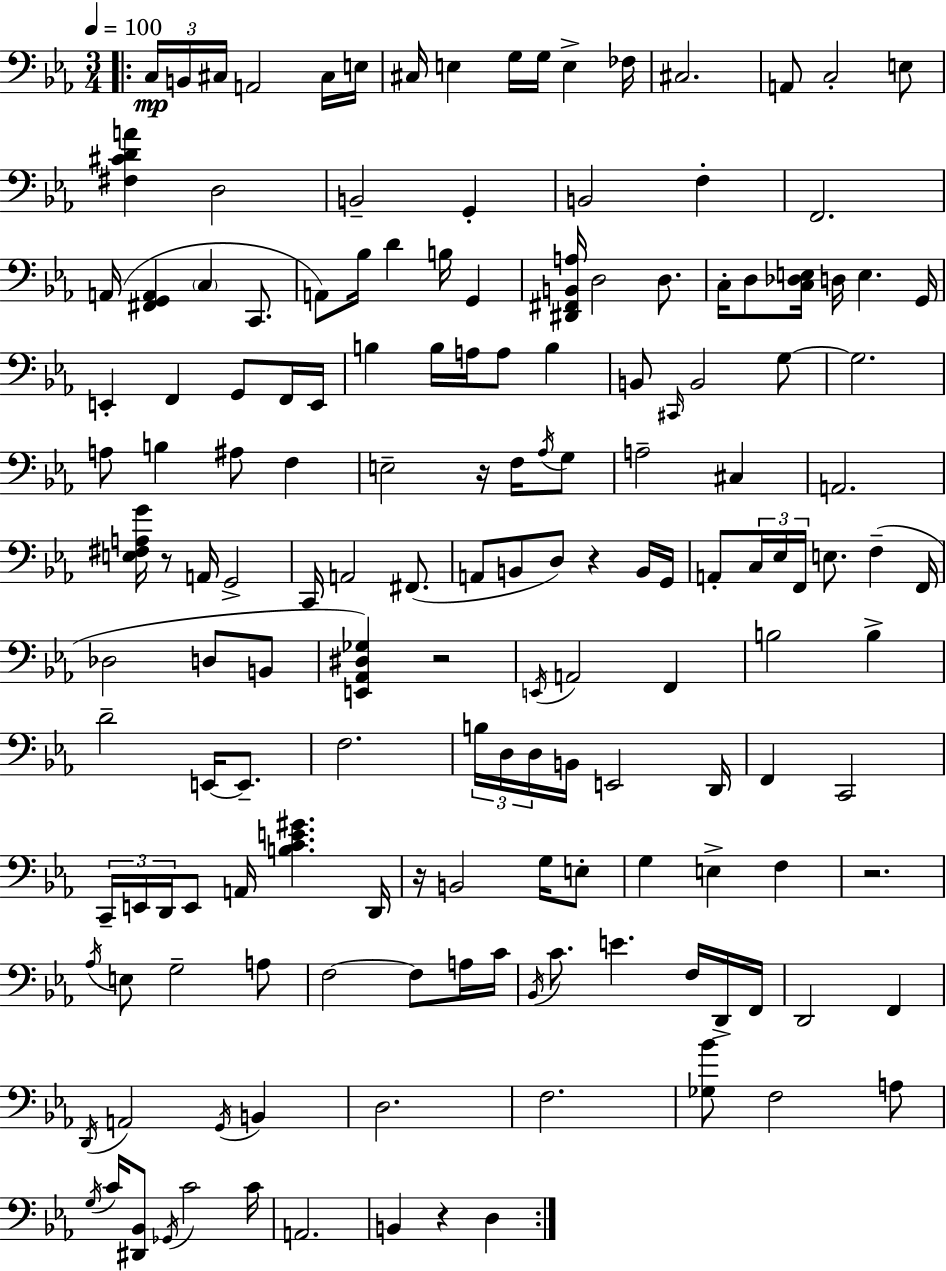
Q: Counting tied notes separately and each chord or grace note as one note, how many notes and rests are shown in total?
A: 160